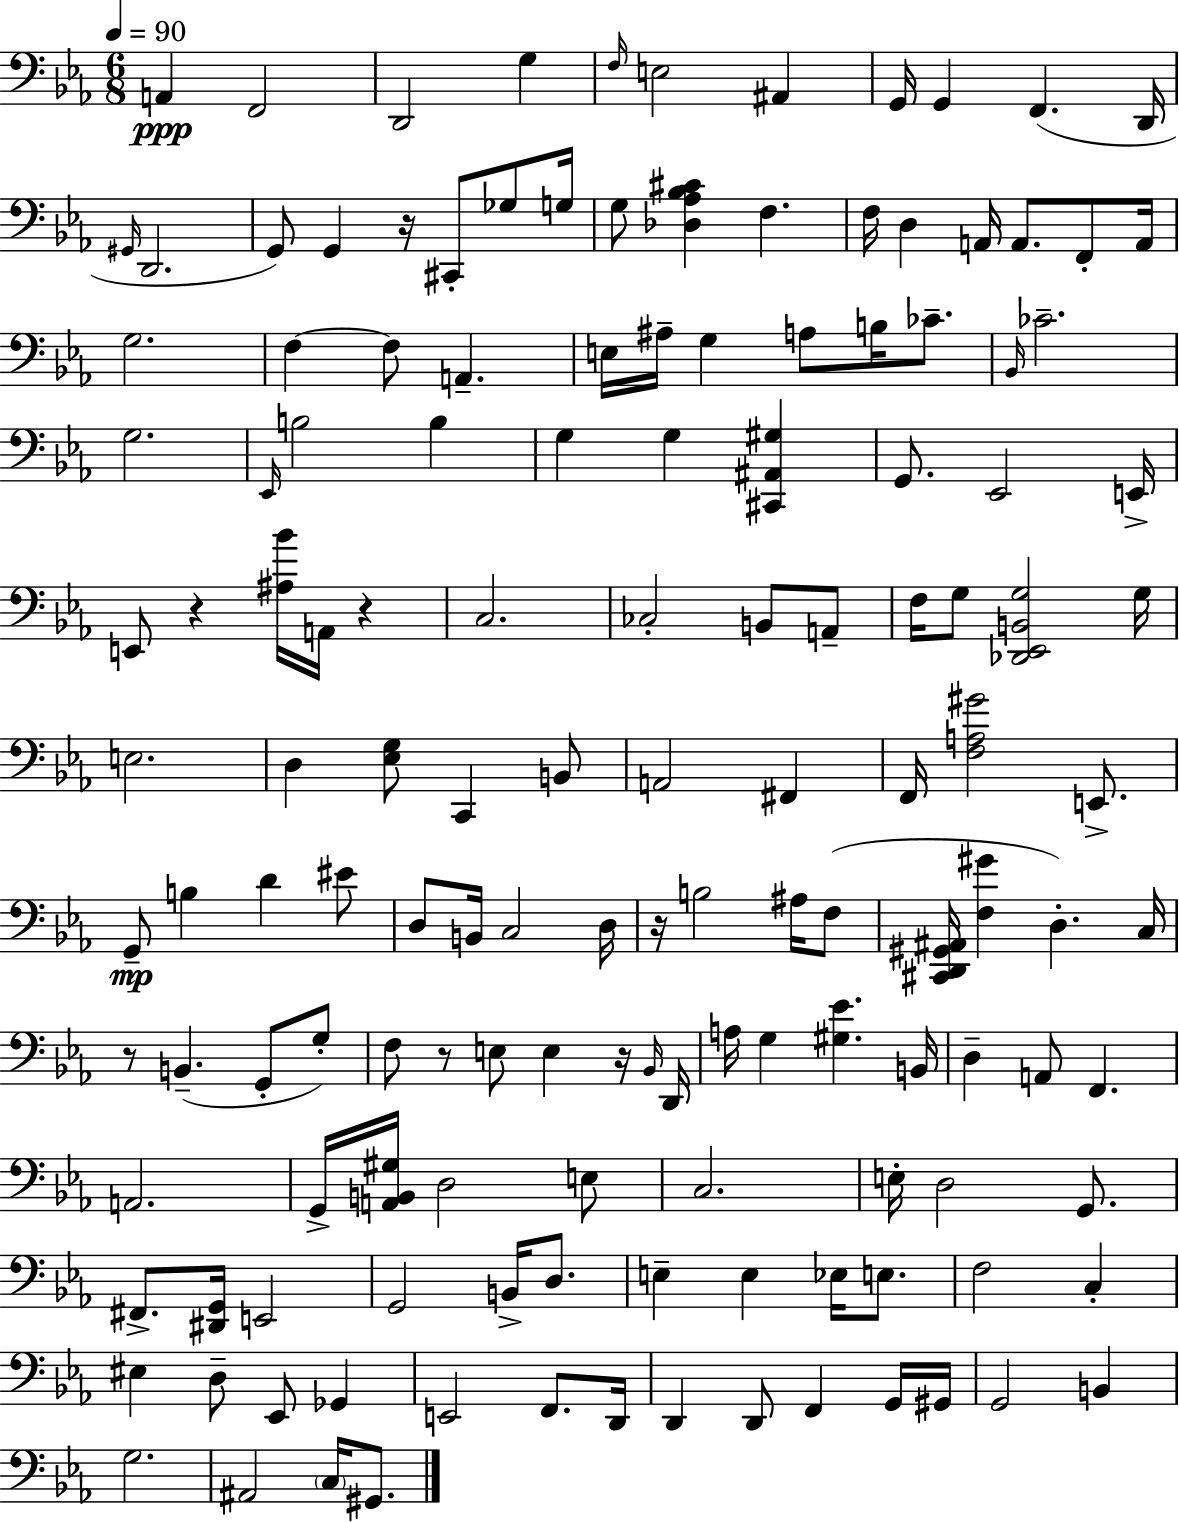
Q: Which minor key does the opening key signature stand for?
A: C minor